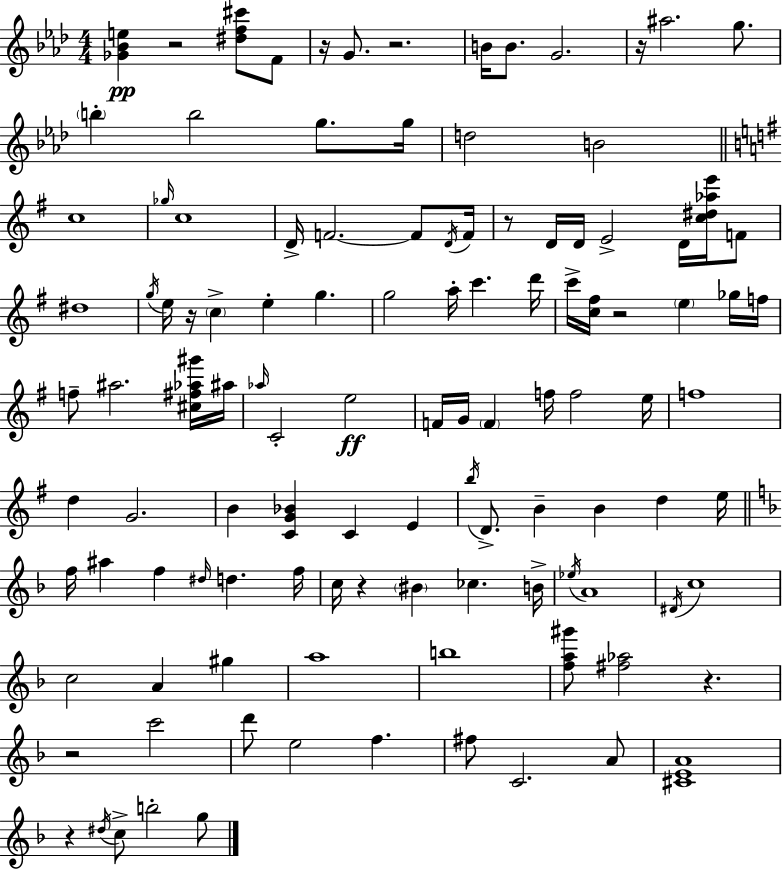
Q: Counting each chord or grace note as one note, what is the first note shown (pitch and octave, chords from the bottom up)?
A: [Gb4,Bb4,E5]